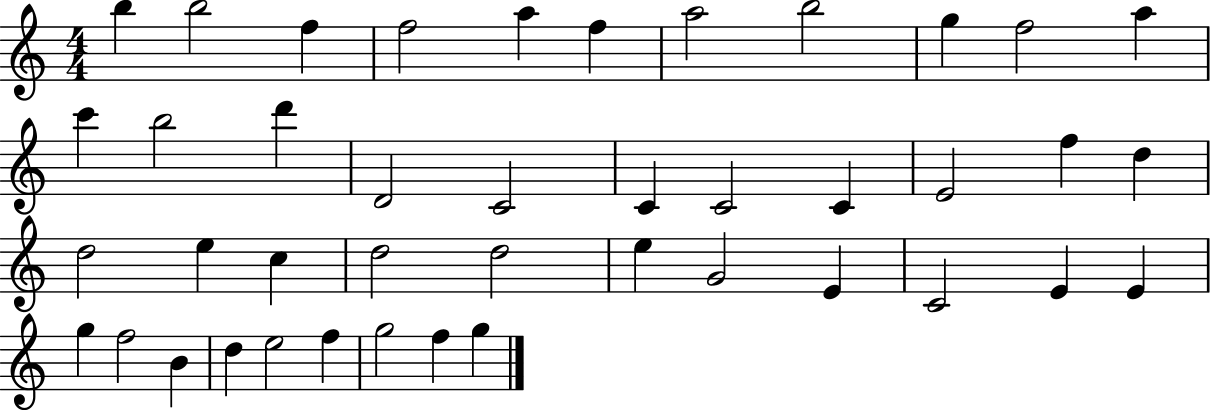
B5/q B5/h F5/q F5/h A5/q F5/q A5/h B5/h G5/q F5/h A5/q C6/q B5/h D6/q D4/h C4/h C4/q C4/h C4/q E4/h F5/q D5/q D5/h E5/q C5/q D5/h D5/h E5/q G4/h E4/q C4/h E4/q E4/q G5/q F5/h B4/q D5/q E5/h F5/q G5/h F5/q G5/q